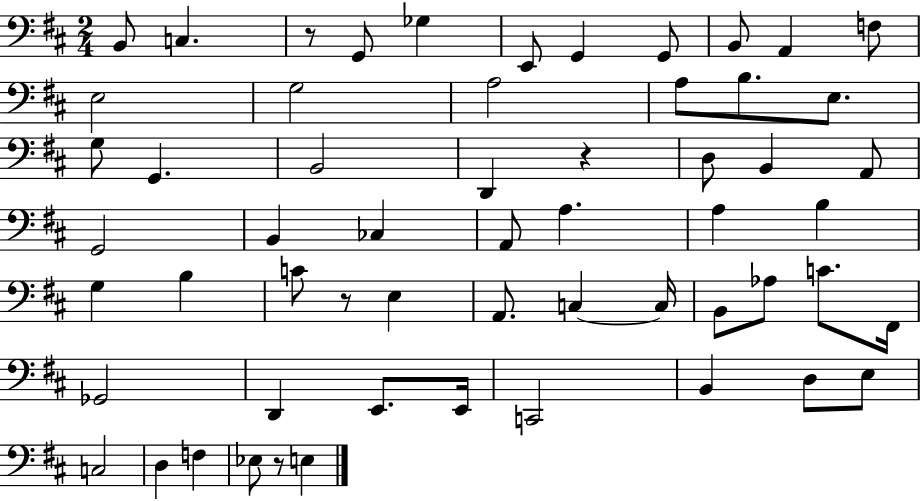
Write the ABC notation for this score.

X:1
T:
M:2/4
L:1/8
K:D clef=bass
B,, =C,3 | z G,, _G,2 | E,, G,,2 G,, | B,, A,,2 =F, |
E,4 | G,4 | A,4 | A, B,3/2 E,3/2 |
G, G,,3 | B,,4 | D,,2 z2 | D, B,,2 A,, |
G,,4 | B,,2 _C,2 | A,, A,3 | A,2 B,2 |
G,2 B,2 | =C z E,2 | A,,3/2 =C,2- =C,/2 | B,, _A, =C3/2 F,,/2 |
_G,,4 | D,,2 E,,3/2 E,,/2 | =C,,4 | B,,2 D, E, |
=C,4 | D,2 =F,2 | _E, z =E,2 |]